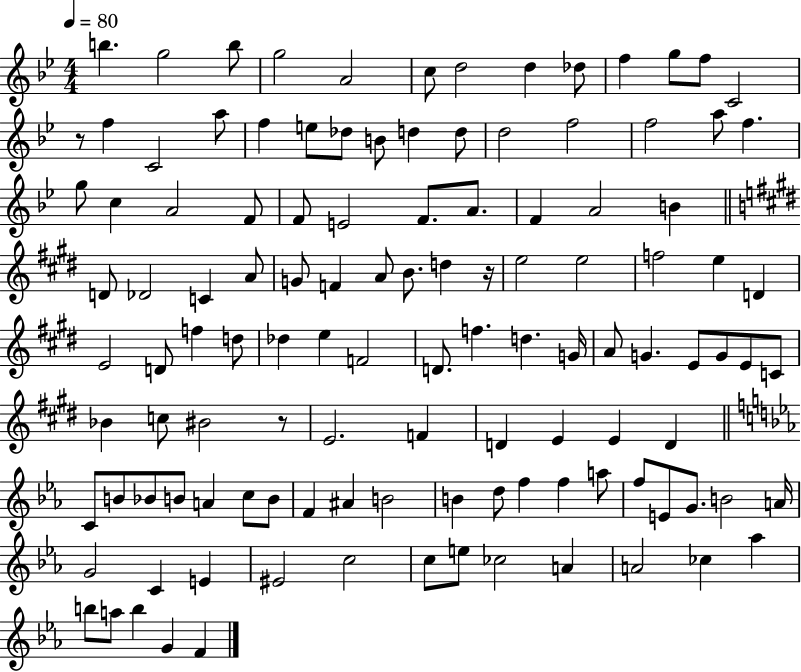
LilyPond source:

{
  \clef treble
  \numericTimeSignature
  \time 4/4
  \key bes \major
  \tempo 4 = 80
  b''4. g''2 b''8 | g''2 a'2 | c''8 d''2 d''4 des''8 | f''4 g''8 f''8 c'2 | \break r8 f''4 c'2 a''8 | f''4 e''8 des''8 b'8 d''4 d''8 | d''2 f''2 | f''2 a''8 f''4. | \break g''8 c''4 a'2 f'8 | f'8 e'2 f'8. a'8. | f'4 a'2 b'4 | \bar "||" \break \key e \major d'8 des'2 c'4 a'8 | g'8 f'4 a'8 b'8. d''4 r16 | e''2 e''2 | f''2 e''4 d'4 | \break e'2 d'8 f''4 d''8 | des''4 e''4 f'2 | d'8. f''4. d''4. g'16 | a'8 g'4. e'8 g'8 e'8 c'8 | \break bes'4 c''8 bis'2 r8 | e'2. f'4 | d'4 e'4 e'4 d'4 | \bar "||" \break \key ees \major c'8 b'8 bes'8 b'8 a'4 c''8 b'8 | f'4 ais'4 b'2 | b'4 d''8 f''4 f''4 a''8 | f''8 e'8 g'8. b'2 a'16 | \break g'2 c'4 e'4 | eis'2 c''2 | c''8 e''8 ces''2 a'4 | a'2 ces''4 aes''4 | \break b''8 a''8 b''4 g'4 f'4 | \bar "|."
}